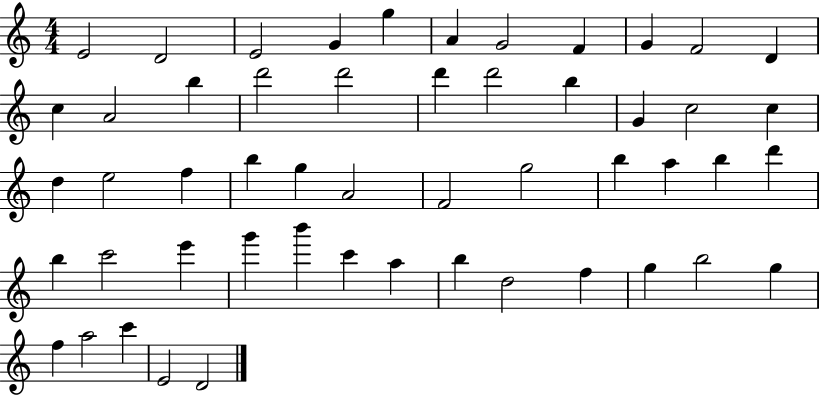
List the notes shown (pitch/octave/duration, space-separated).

E4/h D4/h E4/h G4/q G5/q A4/q G4/h F4/q G4/q F4/h D4/q C5/q A4/h B5/q D6/h D6/h D6/q D6/h B5/q G4/q C5/h C5/q D5/q E5/h F5/q B5/q G5/q A4/h F4/h G5/h B5/q A5/q B5/q D6/q B5/q C6/h E6/q G6/q B6/q C6/q A5/q B5/q D5/h F5/q G5/q B5/h G5/q F5/q A5/h C6/q E4/h D4/h